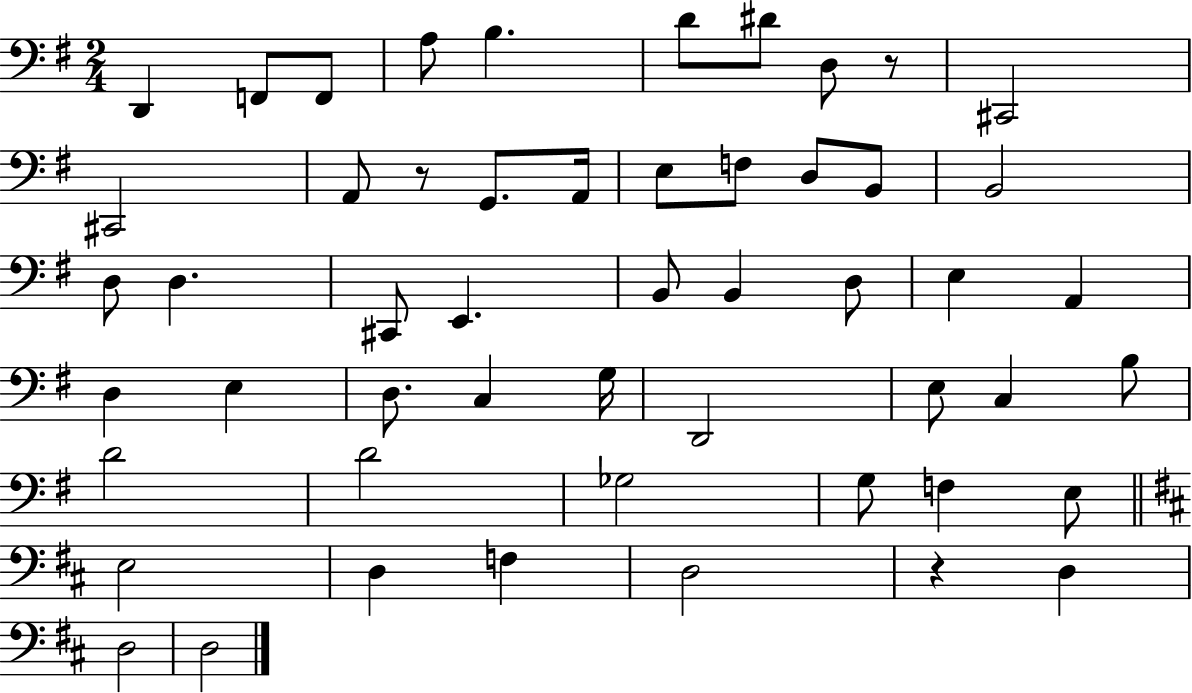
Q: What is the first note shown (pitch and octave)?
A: D2